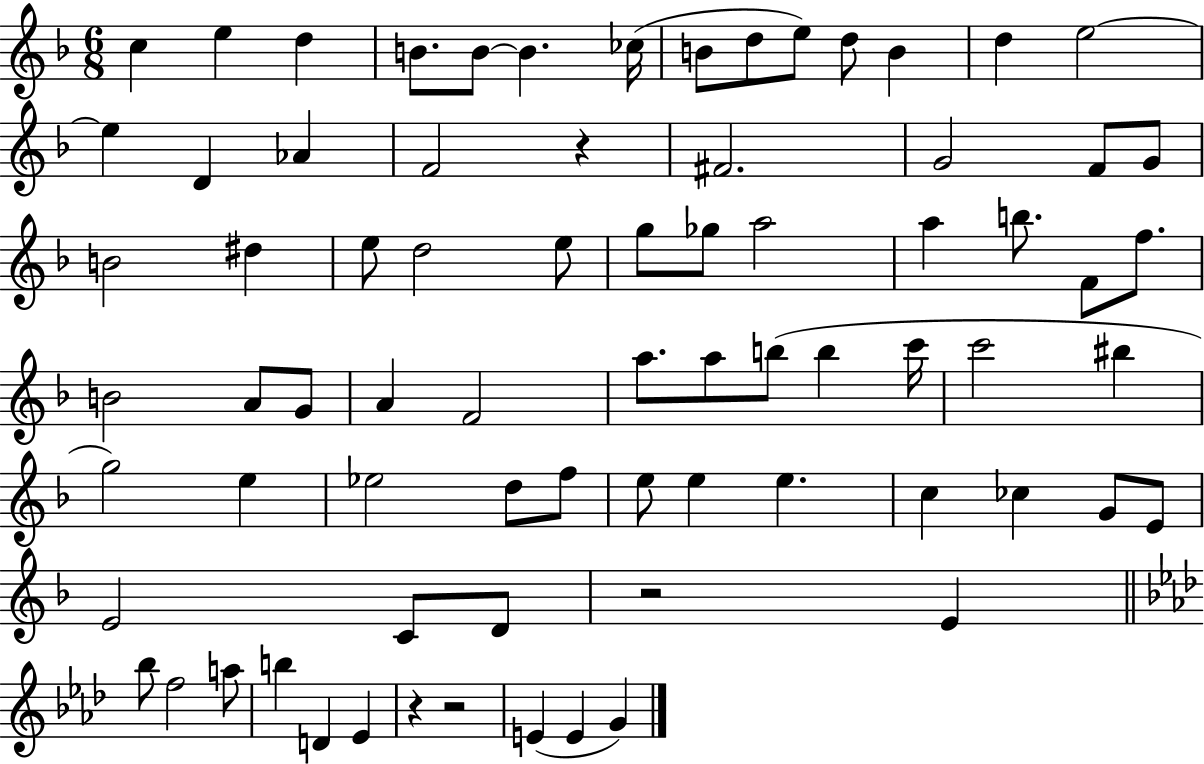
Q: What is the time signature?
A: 6/8